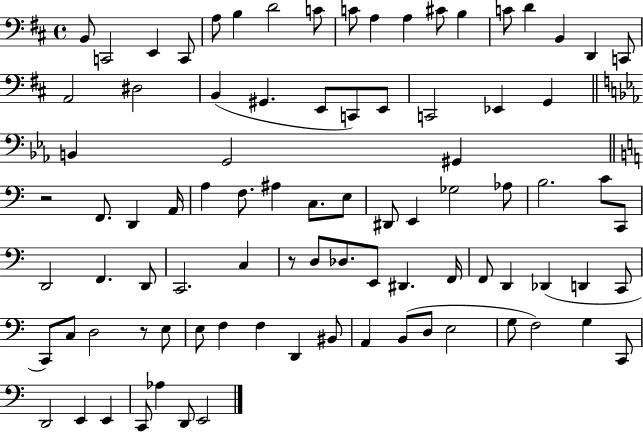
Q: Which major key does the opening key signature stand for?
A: D major